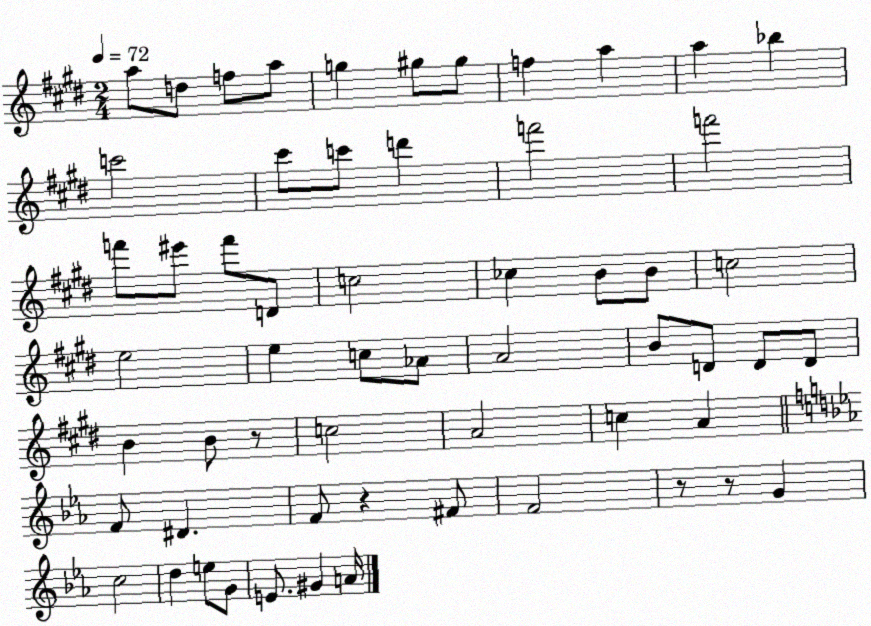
X:1
T:
M:2/4
L:1/8
Q:1/4=72
K:E
a =d =f a | =g2 ^g ^g | =f2 a2 | a2 _b2 |
=c'4 | c' =c' =d'2 | =f'4 | =f'4 |
=f' ^e' =f' =D | =c4 | _c2 B B | =c4 |
e4 | e2 =c _A | A4 | B =D =D =D |
B2 B z | =c4 | A4 | =c2 A2 ||
K:Eb
F ^D3 | F z2 ^F | F4 | z z G2 |
c4 | d2 =e G | =E3/2 ^G2 =A/2 |]